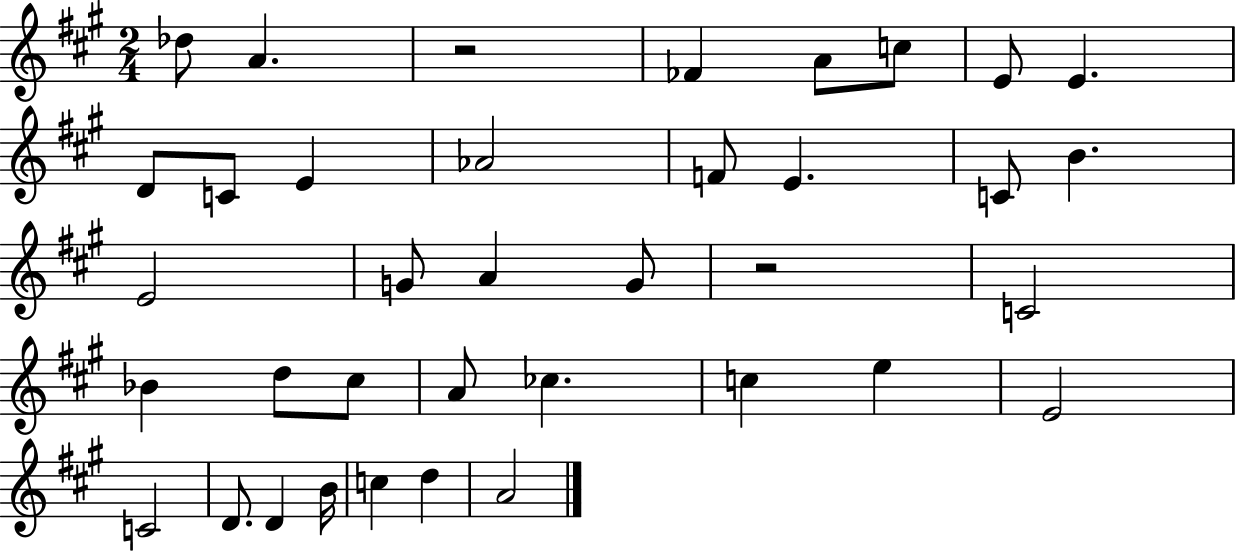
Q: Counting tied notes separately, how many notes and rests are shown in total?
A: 37